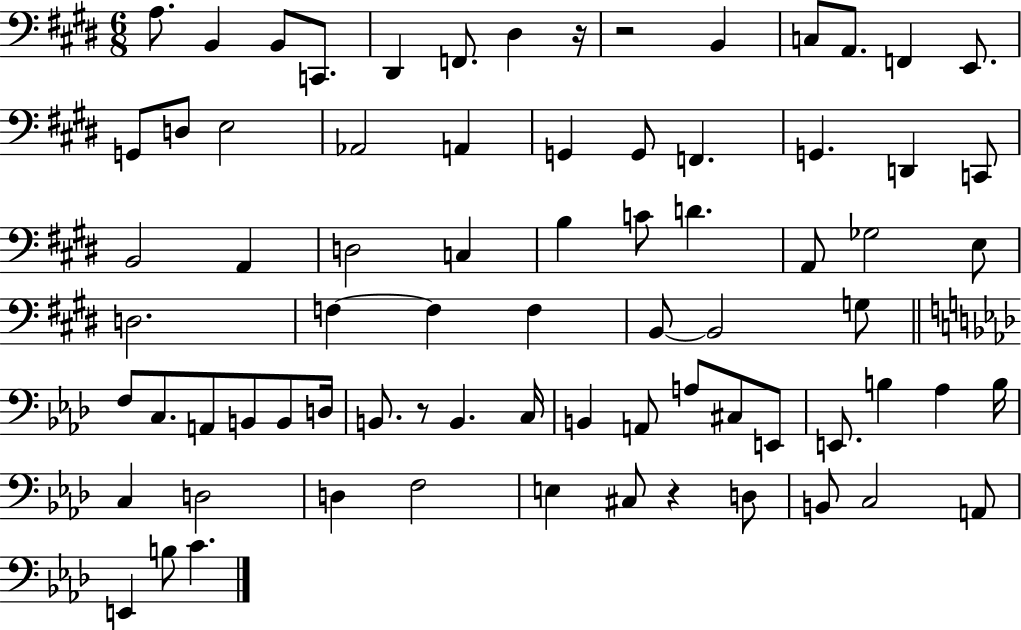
X:1
T:
M:6/8
L:1/8
K:E clef=bass
A,3/2 B,,2 B,, =C,,3/2 | D,,2 =F,,3/2 D,2 z/2 | z4 B,,2 | =C, A,,3/2 =F,,2 E,,3/2 |
=G,, =D, E,4 | _A,,4 =A,,2 | =G,,2 =G,, =F,,3 | =G,,3 =D,,2 =C,, |
B,,4 A,,2 | =D,4 =C,2 | B,2 =C =D3 | A,, _G,4 E, |
=D,6 | =F,2- =F,2 =F,2 | B,,- B,,4 =G, ||
K:Ab clef=bass
F, C,3/2 =A,, =B,, =B,, =D,/2 | =B,,3/2 z =B,,3 C,/2 | =B,,2 =A,, =A, ^C, =E,, | =E,,3/2 =B,2 A,2 =B,/2 |
C,2 =D,4 | =D,2 F,4 | =E,2 ^C, z2 =D, | =B,, C,4 =A,, |
=E,,2 =B, C3 |]